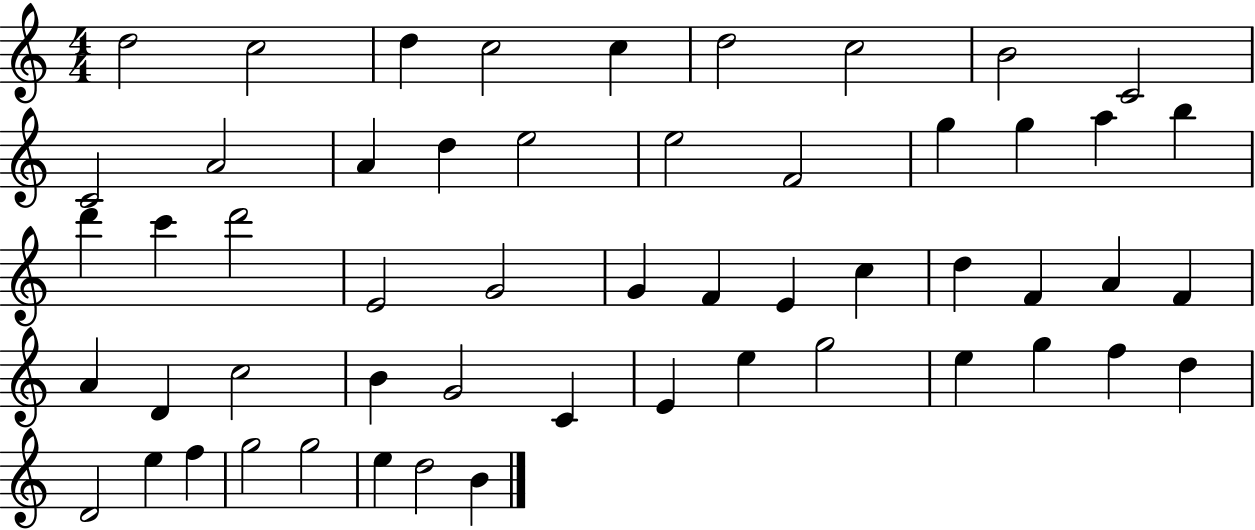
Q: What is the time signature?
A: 4/4